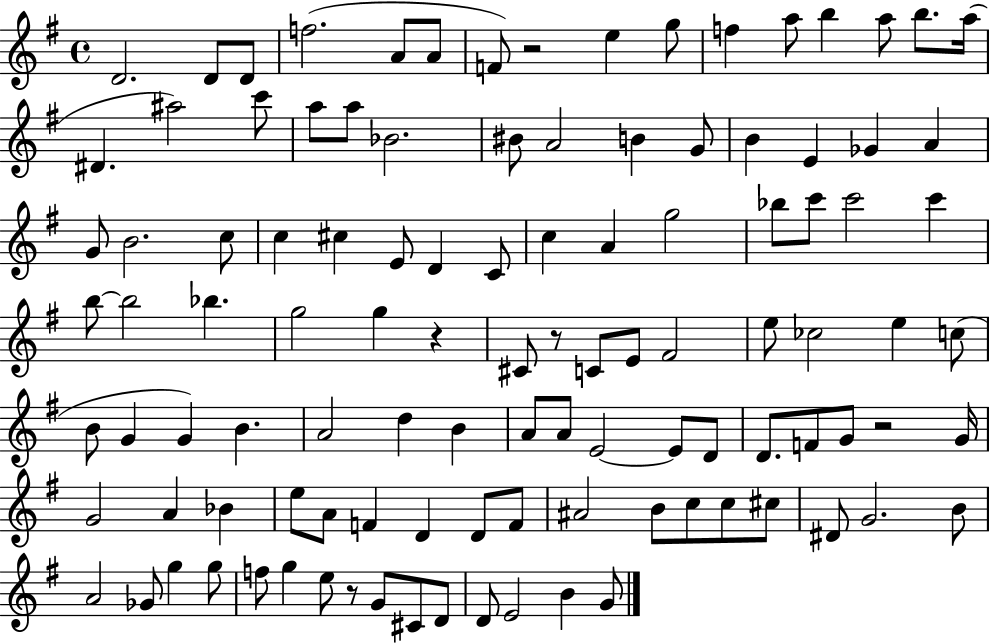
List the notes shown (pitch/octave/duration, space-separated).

D4/h. D4/e D4/e F5/h. A4/e A4/e F4/e R/h E5/q G5/e F5/q A5/e B5/q A5/e B5/e. A5/s D#4/q. A#5/h C6/e A5/e A5/e Bb4/h. B#4/e A4/h B4/q G4/e B4/q E4/q Gb4/q A4/q G4/e B4/h. C5/e C5/q C#5/q E4/e D4/q C4/e C5/q A4/q G5/h Bb5/e C6/e C6/h C6/q B5/e B5/h Bb5/q. G5/h G5/q R/q C#4/e R/e C4/e E4/e F#4/h E5/e Cb5/h E5/q C5/e B4/e G4/q G4/q B4/q. A4/h D5/q B4/q A4/e A4/e E4/h E4/e D4/e D4/e. F4/e G4/e R/h G4/s G4/h A4/q Bb4/q E5/e A4/e F4/q D4/q D4/e F4/e A#4/h B4/e C5/e C5/e C#5/e D#4/e G4/h. B4/e A4/h Gb4/e G5/q G5/e F5/e G5/q E5/e R/e G4/e C#4/e D4/e D4/e E4/h B4/q G4/e